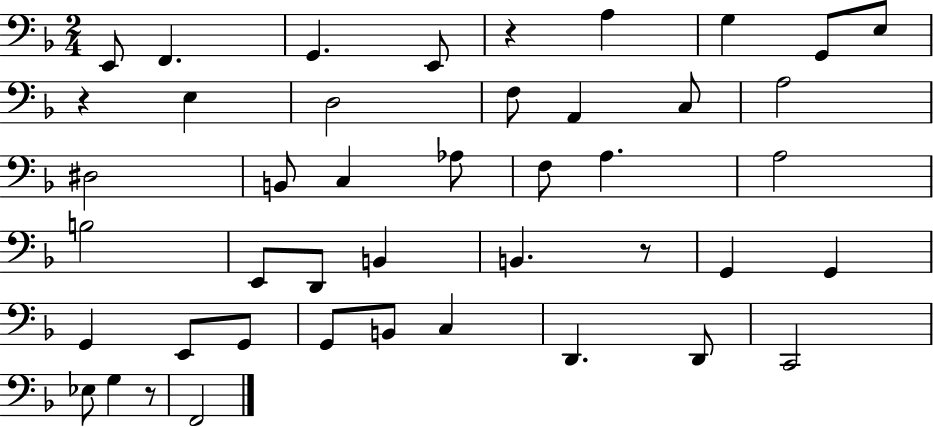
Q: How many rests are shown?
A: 4